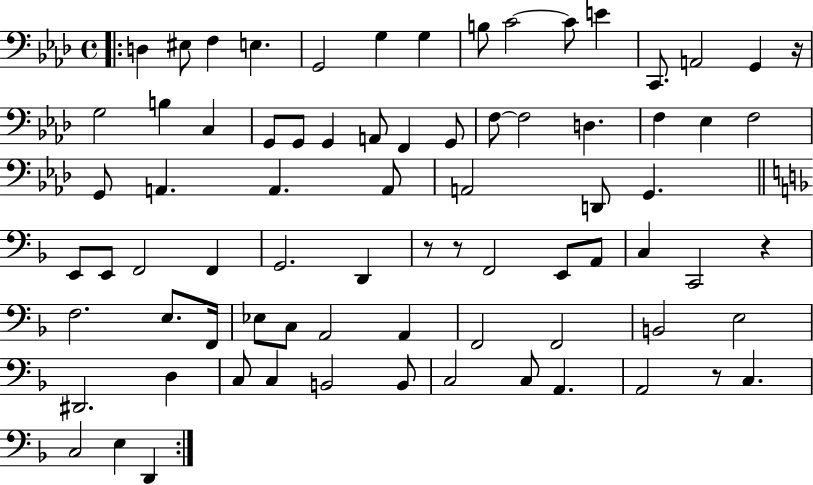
D3/q E#3/e F3/q E3/q. G2/h G3/q G3/q B3/e C4/h C4/e E4/q C2/e. A2/h G2/q R/s G3/h B3/q C3/q G2/e G2/e G2/q A2/e F2/q G2/e F3/e F3/h D3/q. F3/q Eb3/q F3/h G2/e A2/q. A2/q. A2/e A2/h D2/e G2/q. E2/e E2/e F2/h F2/q G2/h. D2/q R/e R/e F2/h E2/e A2/e C3/q C2/h R/q F3/h. E3/e. F2/s Eb3/e C3/e A2/h A2/q F2/h F2/h B2/h E3/h D#2/h. D3/q C3/e C3/q B2/h B2/e C3/h C3/e A2/q. A2/h R/e C3/q. C3/h E3/q D2/q